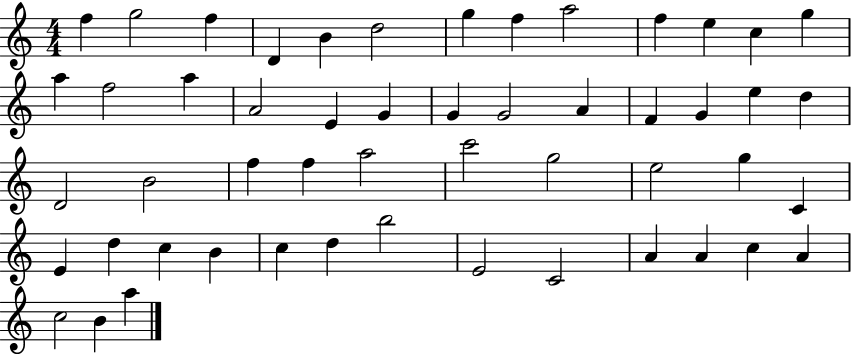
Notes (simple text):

F5/q G5/h F5/q D4/q B4/q D5/h G5/q F5/q A5/h F5/q E5/q C5/q G5/q A5/q F5/h A5/q A4/h E4/q G4/q G4/q G4/h A4/q F4/q G4/q E5/q D5/q D4/h B4/h F5/q F5/q A5/h C6/h G5/h E5/h G5/q C4/q E4/q D5/q C5/q B4/q C5/q D5/q B5/h E4/h C4/h A4/q A4/q C5/q A4/q C5/h B4/q A5/q